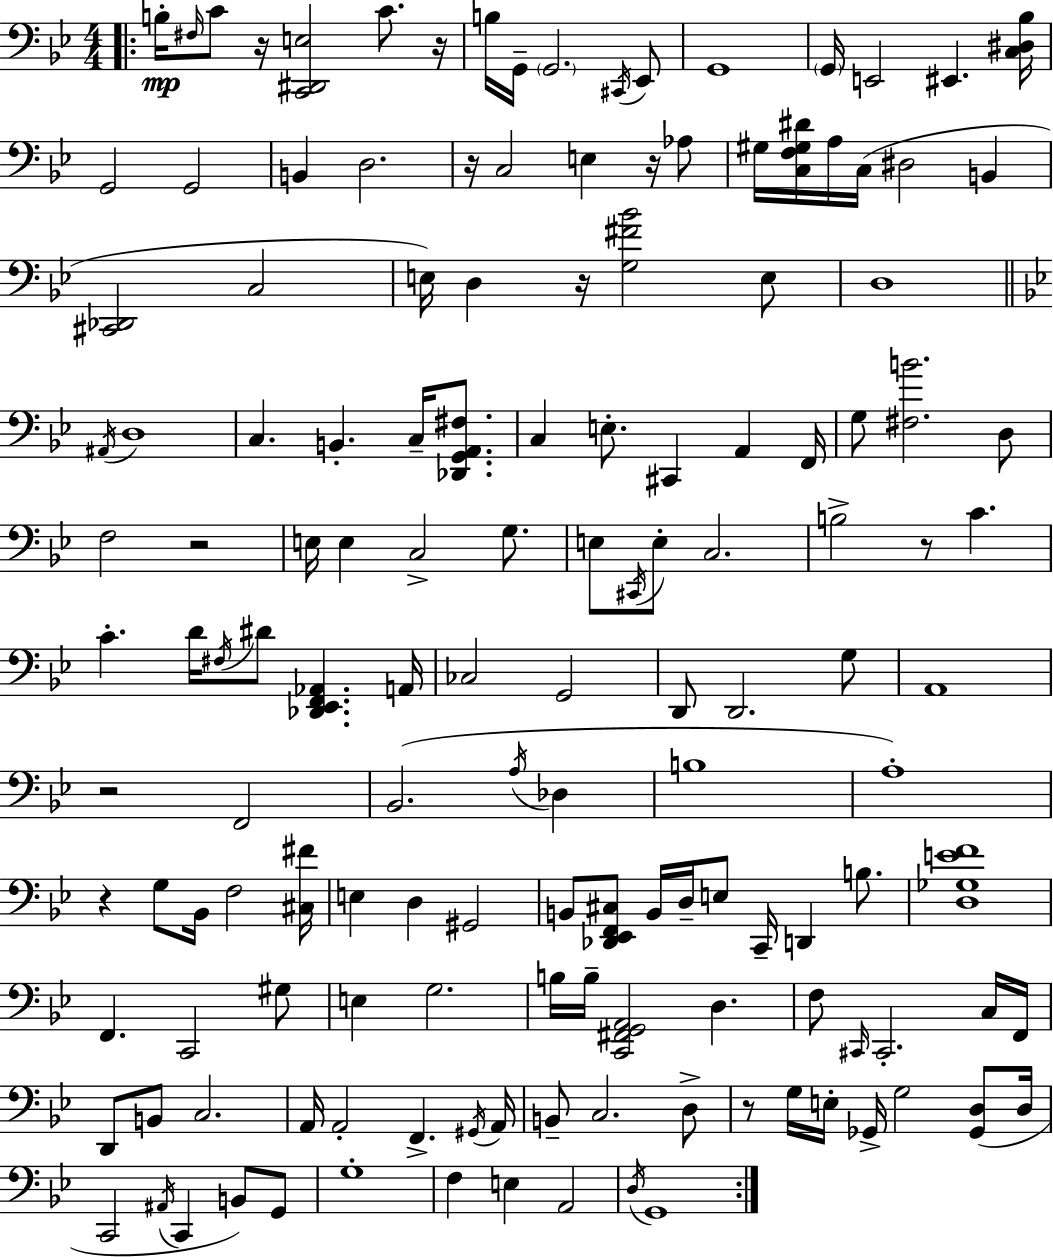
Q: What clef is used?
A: bass